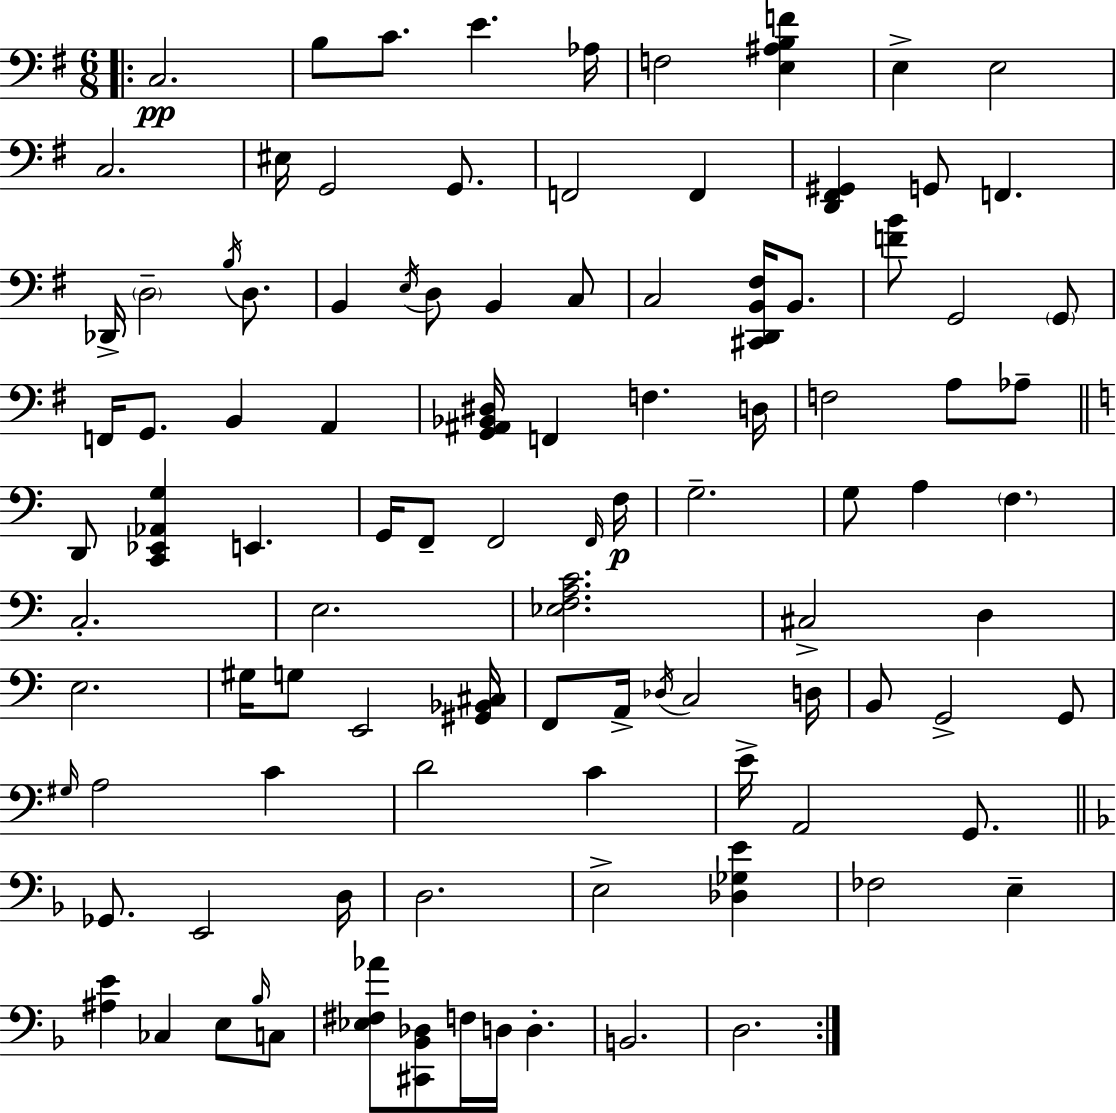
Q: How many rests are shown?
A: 0